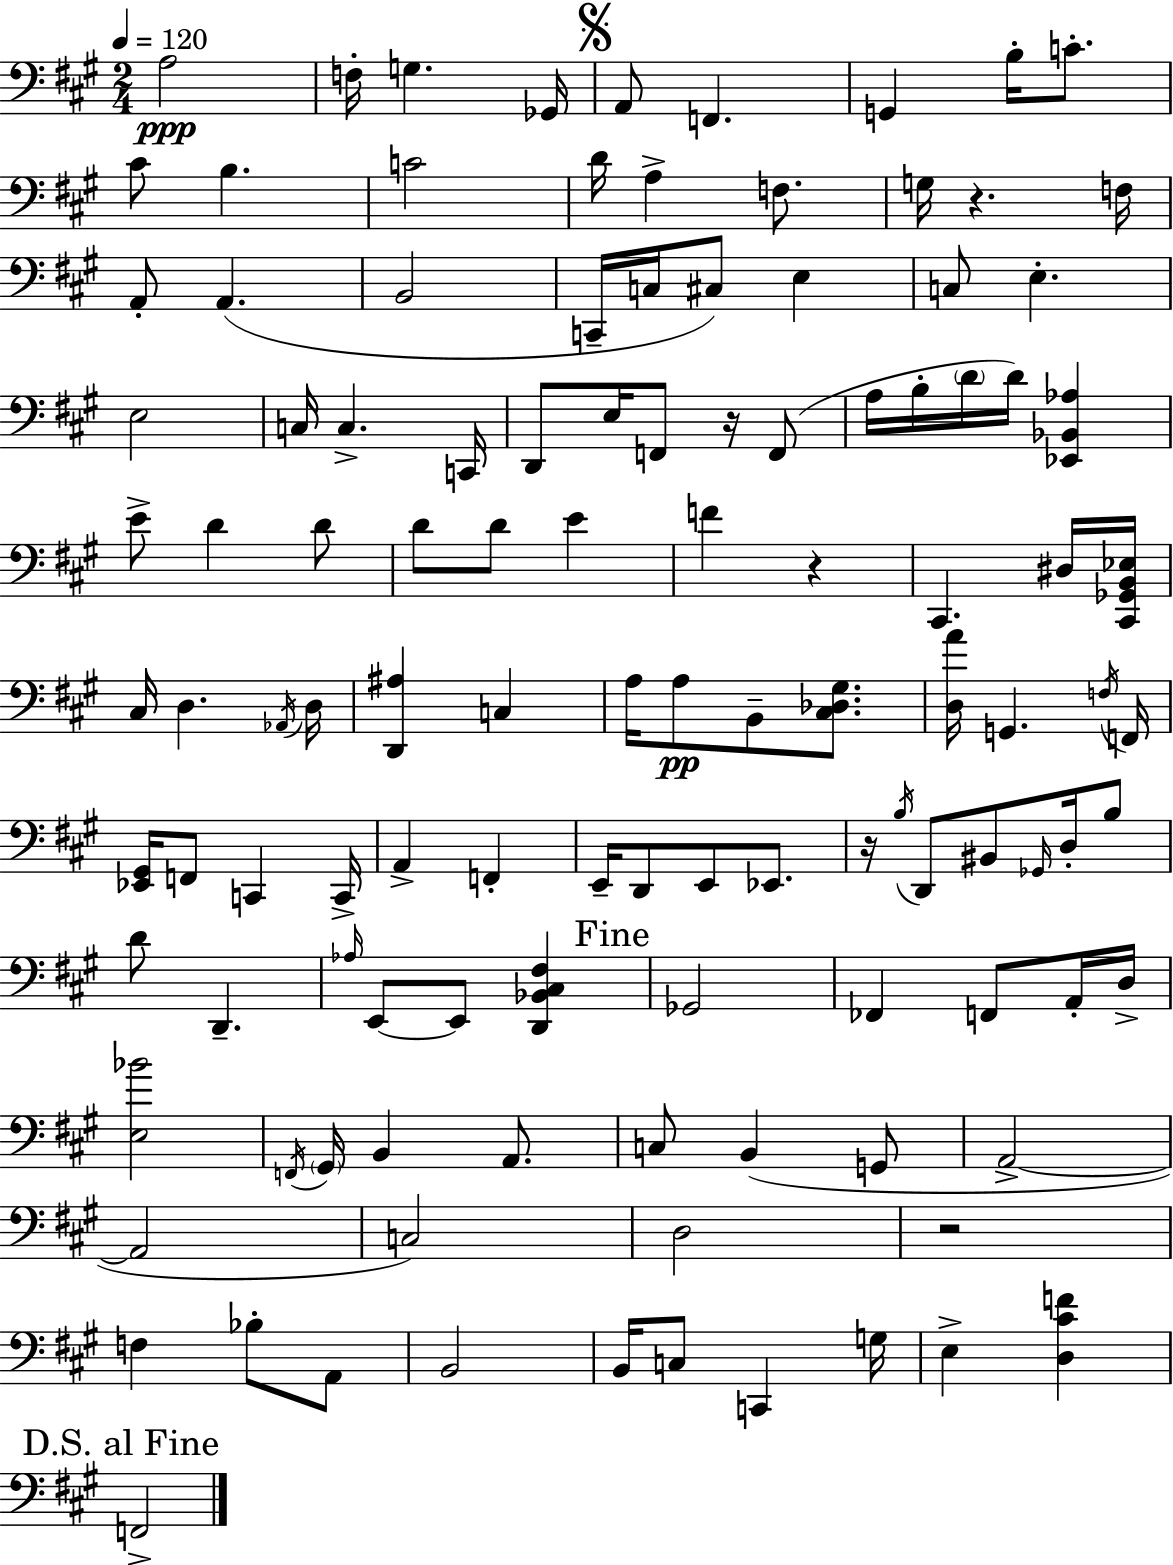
{
  \clef bass
  \numericTimeSignature
  \time 2/4
  \key a \major
  \tempo 4 = 120
  a2\ppp | f16-. g4. ges,16 | \mark \markup { \musicglyph "scripts.segno" } a,8 f,4. | g,4 b16-. c'8.-. | \break cis'8 b4. | c'2 | d'16 a4-> f8. | g16 r4. f16 | \break a,8-. a,4.( | b,2 | c,16-- c16 cis8) e4 | c8 e4.-. | \break e2 | c16 c4.-> c,16 | d,8 e16 f,8 r16 f,8( | a16 b16-. \parenthesize d'16 d'16) <ees, bes, aes>4 | \break e'8-> d'4 d'8 | d'8 d'8 e'4 | f'4 r4 | cis,4. dis16 <cis, ges, b, ees>16 | \break cis16 d4. \acciaccatura { aes,16 } d16 | <d, ais>4 c4 | a16 a8\pp b,8-- <cis des gis>8. | <d a'>16 g,4. \acciaccatura { f16 } f,16 | \break <ees, gis,>16 f,8 c,4 c,16-> | a,4-> f,4-. | e,16-- d,8 e,8 ees,8. | r16 \acciaccatura { b16 } d,8 bis,8 \grace { ges,16 } d16-. b8 | \break d'8 d,4.-- | \grace { aes16 } e,8~ e,8 <d, bes, cis fis>4 | \once \override Score.RehearsalMark.break-visibility = #begin-of-line-invisible \once \override Score.RehearsalMark.self-alignment-X = #RIGHT \mark "Fine" ges,2 | fes,4 f,8 a,16-. d16-> | \break <e bes'>2 | \acciaccatura { f,16 } \parenthesize gis,16 b,4 a,8. | c8 b,4( g,8 | a,2->~ | \break a,2 | c2) | d2 | r2 | \break f4 bes8-. a,8 | b,2 | b,16 c8 c,4 g16 | e4-> <d cis' f'>4 | \break f,2-> | \once \override Score.RehearsalMark.break-visibility = #begin-of-line-invisible \once \override Score.RehearsalMark.self-alignment-X = #RIGHT \mark "D.S. al Fine" \bar "|."
}